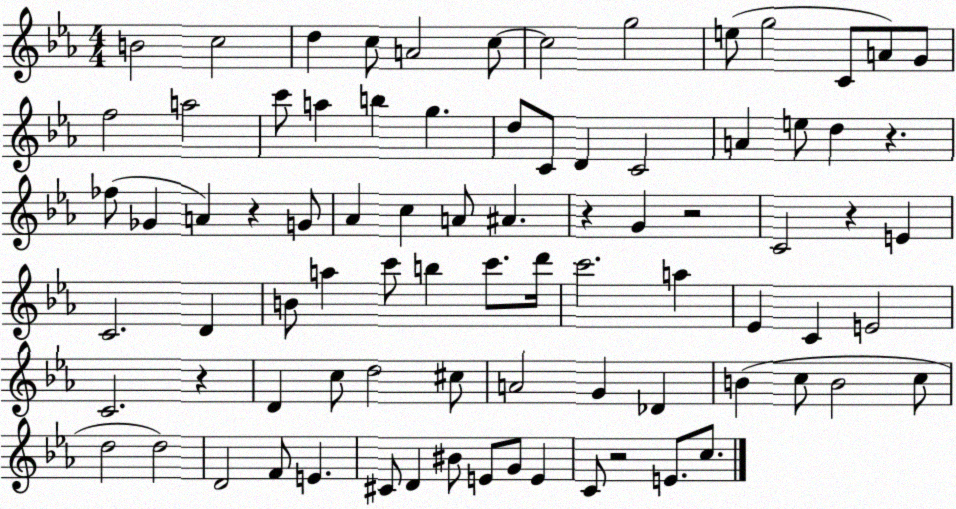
X:1
T:
M:4/4
L:1/8
K:Eb
=B4 c4 | d2 c =A4 c- | c4 g4 | (=e g4 C =A) G |
f4 =a4 | c' =a2 =b2 g3 | d C D2 C4 | =A2 =e d2 z3 |
(_f _G2 =A2) z2 =G | A2 c2 =A ^A3 | z2 G2 z4 | C4 z2 =E2 |
C6 D2 | =B =a2 c' =b2 c'3/2 d'/2 | c'6 =a2 | E2 C2 =E4 |
C6 z2 | D2 c d4 ^c | =A4 G2 _D2 | (=B2 c =B4 c |
d4 d4) | D4 F =E3 | ^C D2 ^B =E G =E2 | C z4 =E3/2 c3/2 |]